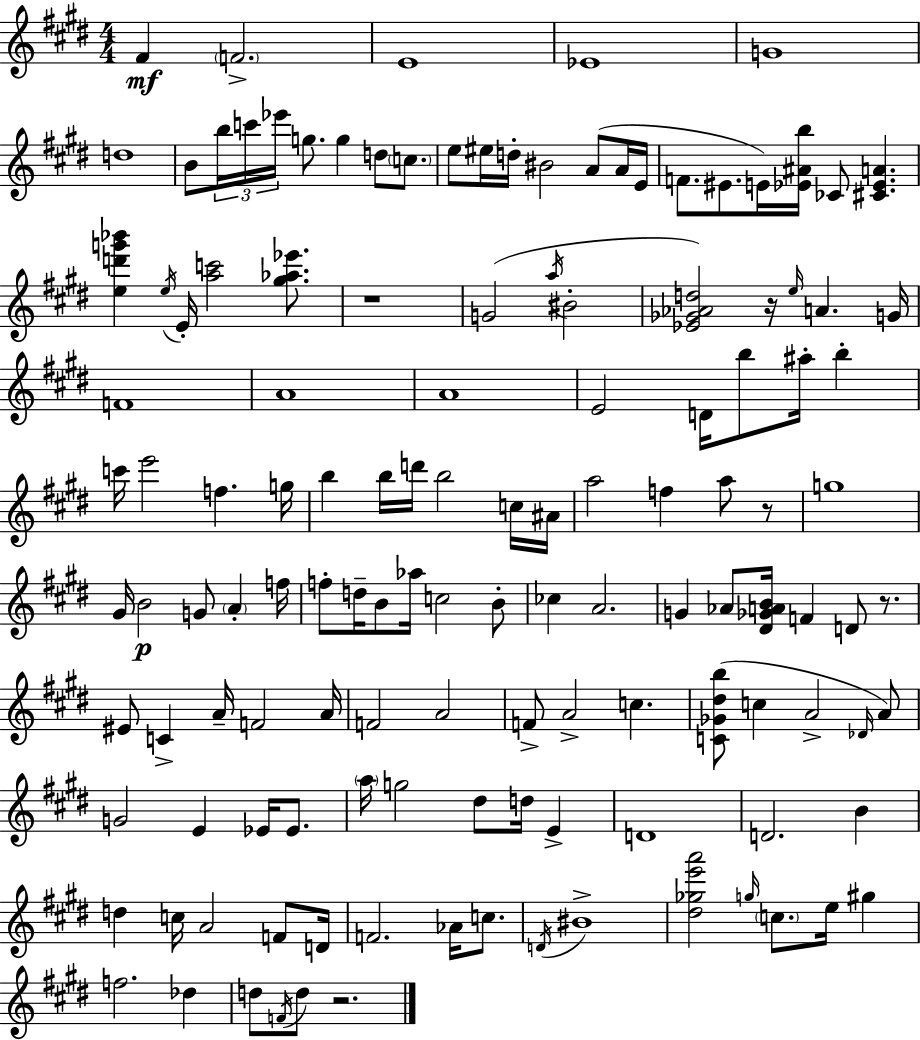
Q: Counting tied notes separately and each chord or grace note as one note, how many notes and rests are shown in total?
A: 131